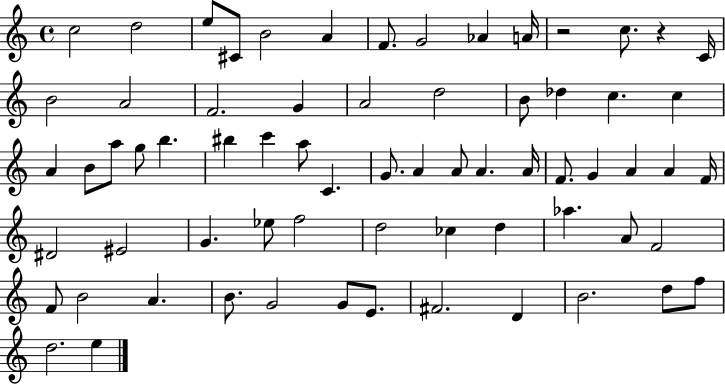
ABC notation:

X:1
T:
M:C
L:1/8
K:C
c4 d4 | e ^C B4 A2 | F3/2 G4 _A2 =A/2 | z4 c3/2 z2 C/2 |
B4 A4 | F6 G2 | A4 d4 | B _d2 c3 c2 |
A2 B a g b3 | ^b2 c'2 a C3 | G3/2 A2 A A3 A/2 | F3/2 G2 A2 A2 F/2 |
^D4 ^E4 | G3 _e f4 | d4 _c2 d2 | _a3 =A F4 |
F B4 A3 | B3/2 G4 G E3/2 | ^F6 D2 | B6 d f |
d6 e2 |]